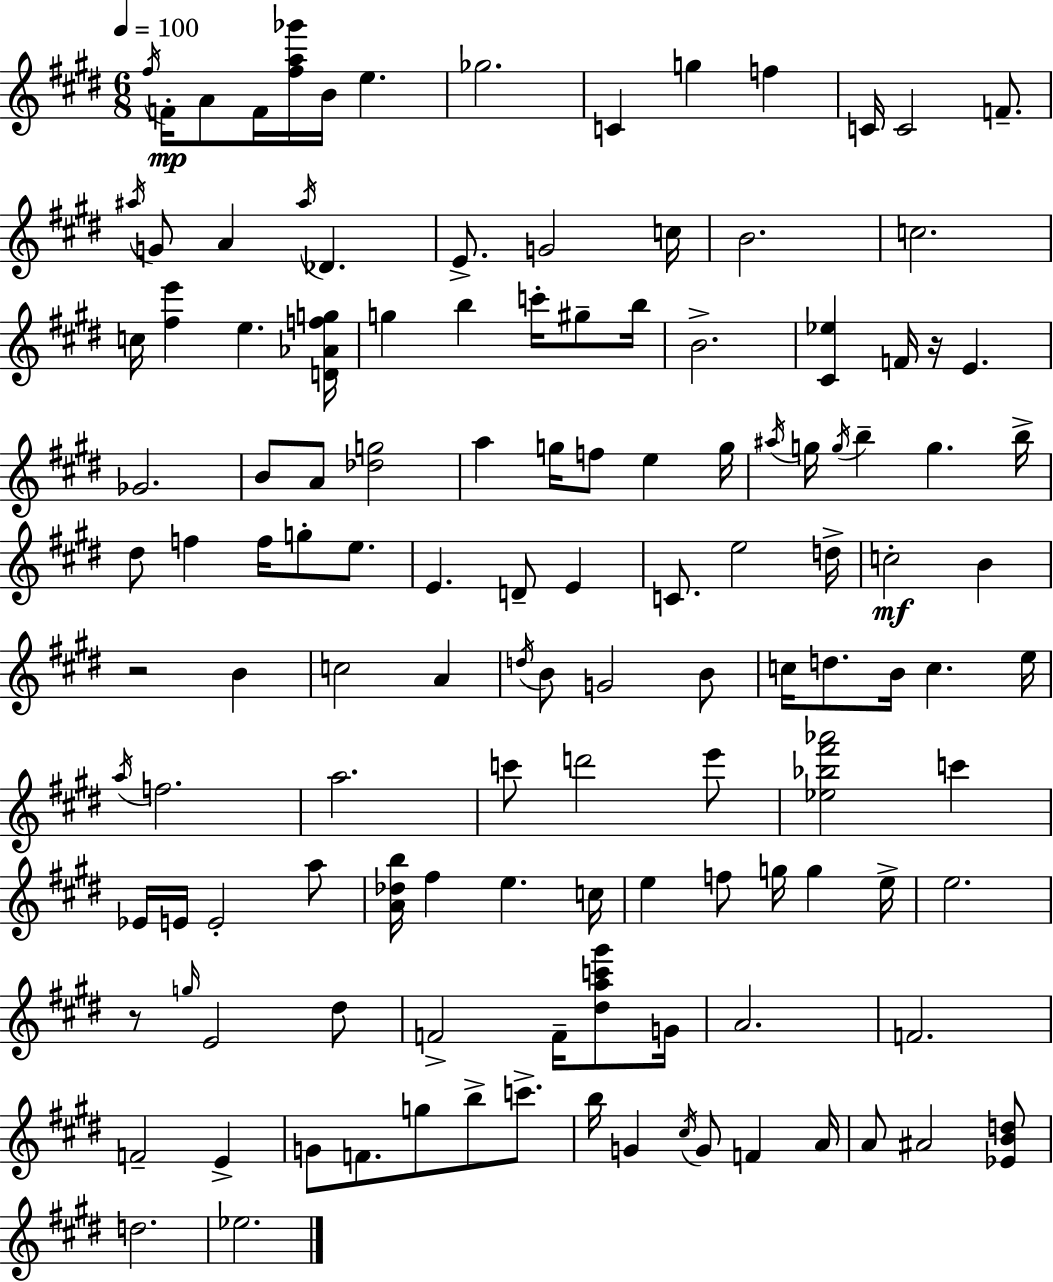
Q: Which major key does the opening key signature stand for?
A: E major